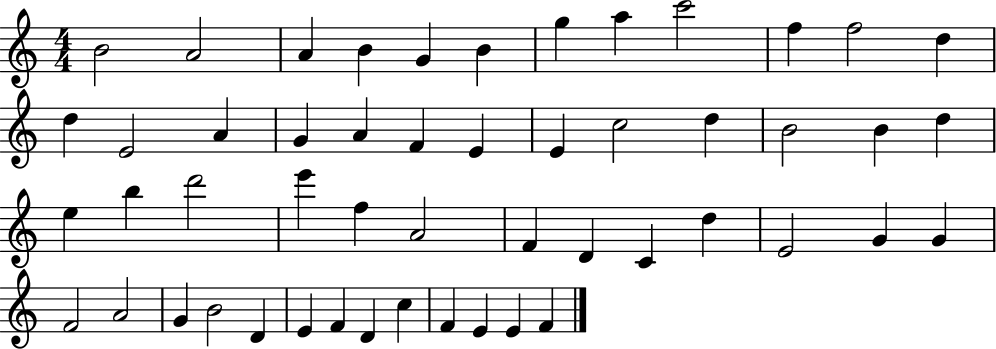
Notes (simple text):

B4/h A4/h A4/q B4/q G4/q B4/q G5/q A5/q C6/h F5/q F5/h D5/q D5/q E4/h A4/q G4/q A4/q F4/q E4/q E4/q C5/h D5/q B4/h B4/q D5/q E5/q B5/q D6/h E6/q F5/q A4/h F4/q D4/q C4/q D5/q E4/h G4/q G4/q F4/h A4/h G4/q B4/h D4/q E4/q F4/q D4/q C5/q F4/q E4/q E4/q F4/q